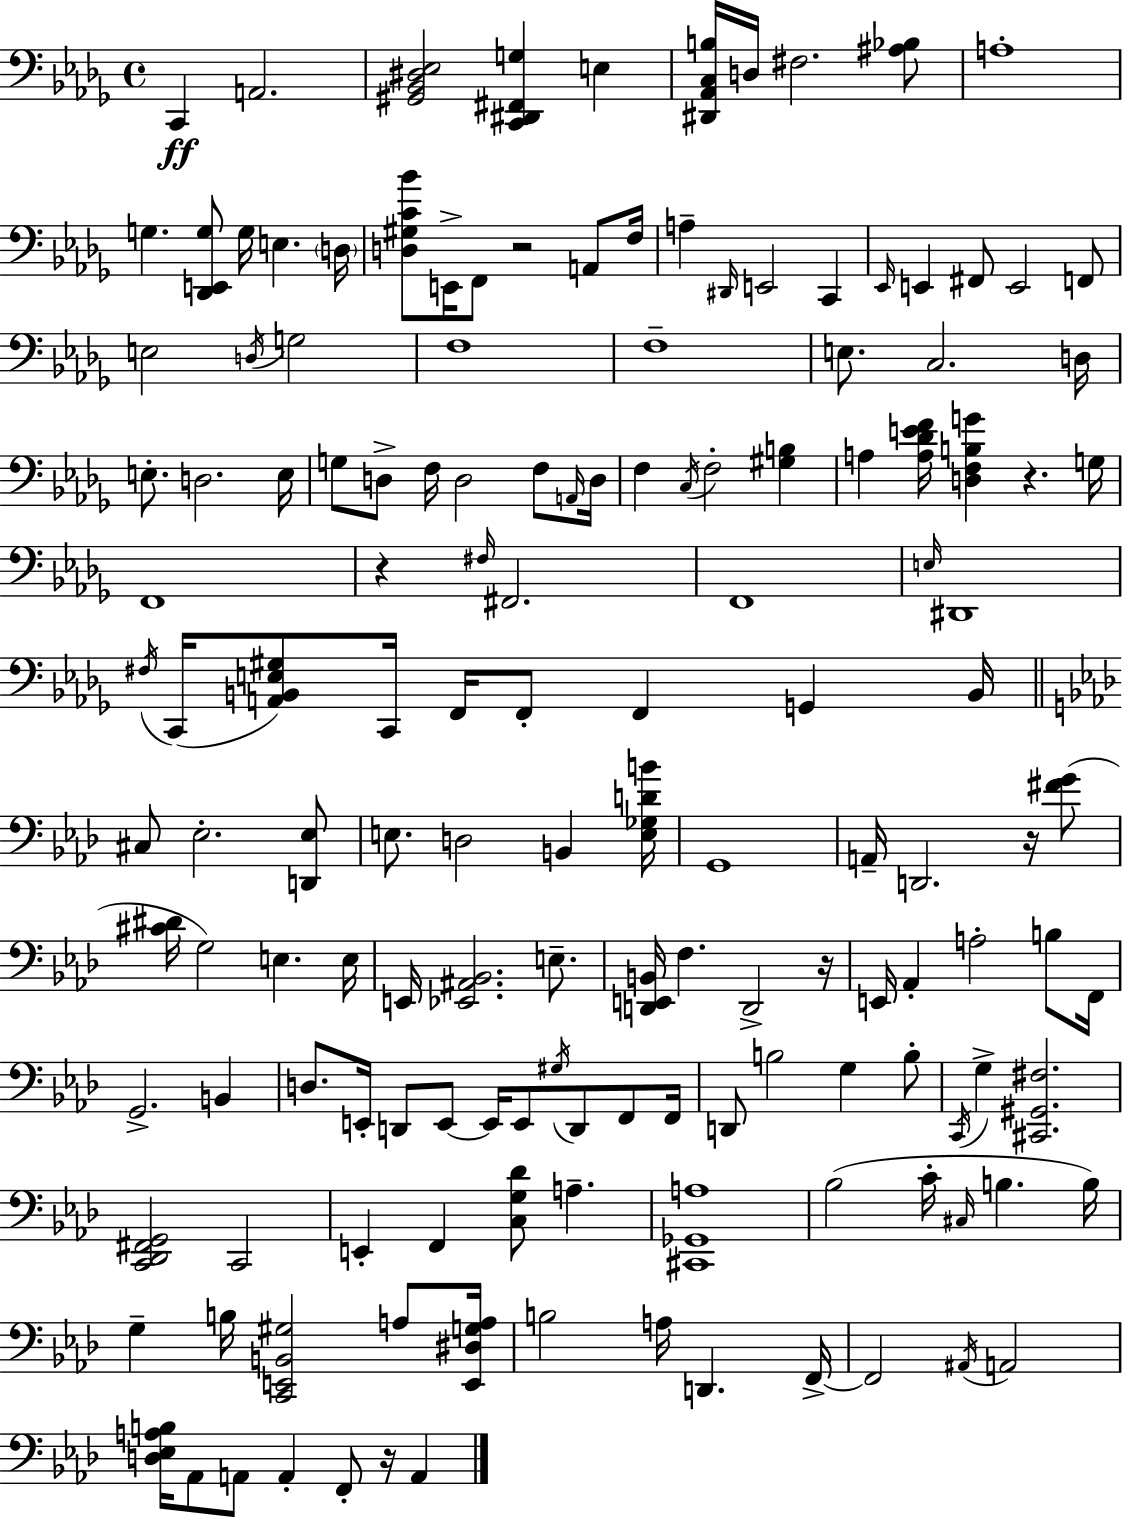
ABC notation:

X:1
T:
M:C
L:1/8
K:Bbm clef=bass
!ff!C,,2 =A,,6 | [^G,,B,,^D,E,]4 [C,,^D,,^F,,=G,]2 =E,2 | [^D,,A,,C,=B,]/2 =D,/2 ^F,6 [^A,_B,] | .=A,8 |
=G,3 [D,,=E,,=G,] =G,/2 =E,3 =D,/2 | [=D,^G,CB] !accent!=E,,/2 F,, z4 =A,, F,/2 | !tenuto!=A,2 {^D,,/2} =E,,4 C,,2 | {E,,/2} =E,,2 ^F,, =E,,4 =F,, |
=E,4 {/=D,/2} =G,4 | F,8 | !tenuto!F,8 | =E,3/2 C,6 =D,/2 |
.=E,3/2 =D,6 =E,/2 | =G, !accent!=D, F,/2 =D,4 F, {=A,,/2} =D,/2 | F,2 {/C,/2} .F,4 [^G,=B,]2 | =A,2 [=A,D=EF]/2 [=D,F,=B,=G]2 z3 =G,/2 |
F,,8 | z2 {^F,/2} ^F,,6 | F,,8 | {=E,/2} ^D,,8 |
{/^F,/2} (C,,/2 [=A,,=B,,=E,^G,]) C,,/2 =F,,/2 .=F,, =F,,2 =G,,2 =B,,/2 ||
K:Ab clef=bass
^C, .E,6 [=D,,E,] | =E,3/2 =D,4 =B,,2 [=E,_G,=D=B]/2 | G,,8 | !tenuto!=A,,/2 =D,,6 z/2 ([^FG] |
[^C^D]/2 G,4) =E,3 =E,/2 | =E,,/2 [_E,,^A,,B,,]6 !tenuto!=E,3/2 | [=D,,=E,,=B,,]/2 F,3 !accent!=D,,4 z/2 | =E,,/2 .A,,2 .=A,4 =B, F,,/2 |
!accent!G,,6 =B,,2 | =D,3/2 .=E,,/2 =D,, =E,,- =E,,/2 =E,, {/^G,/2} =D,, F,, F,,/2 | =D,, =B,4 G,2 .=B, | {/C,,/2} !accent!G,2 [^C,,^G,,^F,]6 |
[C,,D,,^F,,G,,]4 C,,4 | .=E,,2 F,,2 [C,G,D] !tenuto!=A,3 | [^C,,_G,,=A,]8 | (B,4 .C/2 {^C,/2} =B,3 =B,/2) |
!tenuto!G,2 =B,/2 [C,,=E,,=B,,^G,]4 =A, [=E,,^D,=G,=A,]/2 | =B,4 =A,/2 =D,,3 !accent!F,,/2- | F,,4 {/^A,,/2} =A,,4 | [=D,E,=A,=B,]/2 _A,, =A,, .=A,,2 .F,, z/2 =A,,2 |]